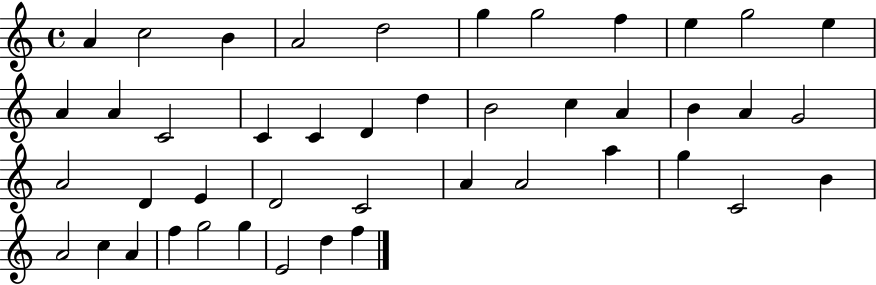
{
  \clef treble
  \time 4/4
  \defaultTimeSignature
  \key c \major
  a'4 c''2 b'4 | a'2 d''2 | g''4 g''2 f''4 | e''4 g''2 e''4 | \break a'4 a'4 c'2 | c'4 c'4 d'4 d''4 | b'2 c''4 a'4 | b'4 a'4 g'2 | \break a'2 d'4 e'4 | d'2 c'2 | a'4 a'2 a''4 | g''4 c'2 b'4 | \break a'2 c''4 a'4 | f''4 g''2 g''4 | e'2 d''4 f''4 | \bar "|."
}